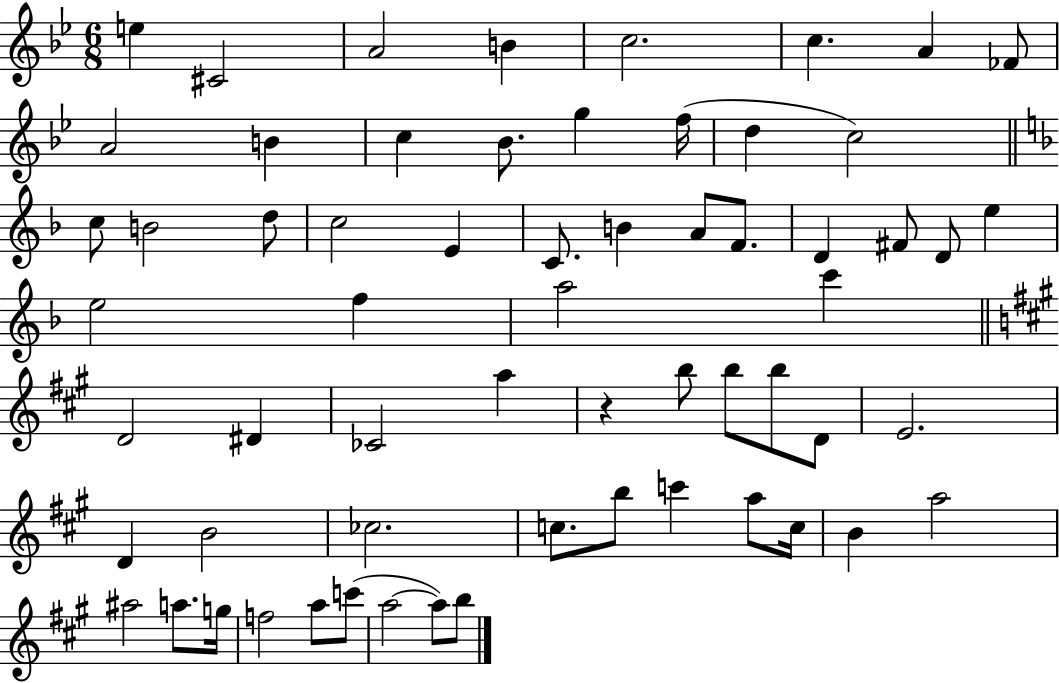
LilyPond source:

{
  \clef treble
  \numericTimeSignature
  \time 6/8
  \key bes \major
  e''4 cis'2 | a'2 b'4 | c''2. | c''4. a'4 fes'8 | \break a'2 b'4 | c''4 bes'8. g''4 f''16( | d''4 c''2) | \bar "||" \break \key f \major c''8 b'2 d''8 | c''2 e'4 | c'8. b'4 a'8 f'8. | d'4 fis'8 d'8 e''4 | \break e''2 f''4 | a''2 c'''4 | \bar "||" \break \key a \major d'2 dis'4 | ces'2 a''4 | r4 b''8 b''8 b''8 d'8 | e'2. | \break d'4 b'2 | ces''2. | c''8. b''8 c'''4 a''8 c''16 | b'4 a''2 | \break ais''2 a''8. g''16 | f''2 a''8 c'''8( | a''2~ a''8) b''8 | \bar "|."
}